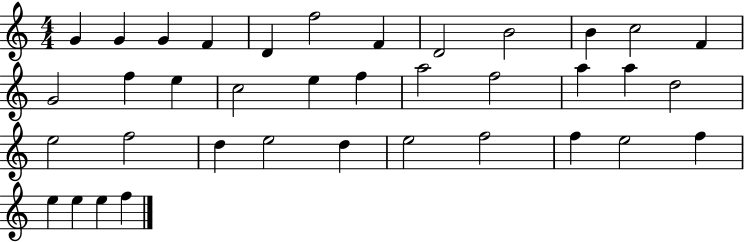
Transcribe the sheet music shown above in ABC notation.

X:1
T:
M:4/4
L:1/8
K:C
G2 G2 G2 F2 | D2 f4 F2 | D4 B4 | B2 c4 F2 |
G4 f2 e2 | c4 e2 f2 | a4 f4 | a2 a2 d4 |
e4 f4 | d2 e4 d2 | e4 f4 | f2 e4 f2 |
e2 e2 e2 f2 |]